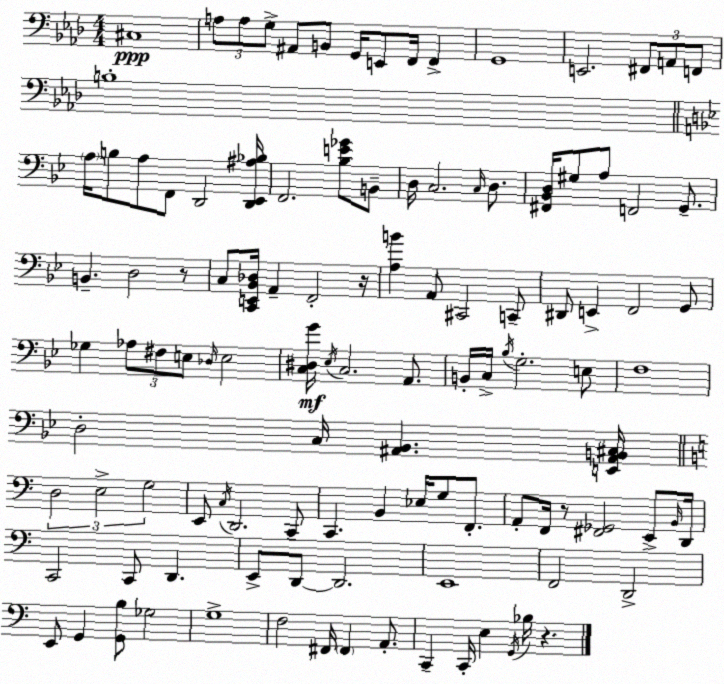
X:1
T:
M:4/4
L:1/8
K:Ab clef=bass
!ppp!^C,8 | (3=A, =A, !accent!G, ^A,, =B,, G,,/2 =E,, F,,/2 !accent!F,,2 | G,,8 | =E,,6 (3^F,, =A,, =F,, |
.=B,8 ||
K:Gm clef=bass
A,/2 =B, A, F,, D,,4 [D,,E,,^A,_B,]/2 | F,,6 [B,=E_G] !tenuto!=B,, | D,/2 C,6 {C,/2} D,3/2 | [^F,,B,,D,]/2 ^G, A, =F,,4 !tenuto!=G,,3/2 |
!tenuto!=B,,3 D,4 z | C, [C,,=E,,B,,_D,]/2 !tenuto!A,,2 .F,,4 z/2 | [A,=B]2 A,, ^C,,4 !tenuto!=C,, | ^D,, !accent!=E,,2 F,,4 G,, |
_G,2 (3_A, ^F, =E, {_D,/2} =E,4 | !mf![C,^D,G]/2 {/E,/2} C,6 A,,3/2 | .=B,,/2 !accent!C,/2 {/_B,/2} .G,6 =E, | F,8 |
.D,4 C,/2 [^A,,B,,]3 [=E,,^A,,=B,,^C,]/2 ||
K:C clef=bass
(3D,4 !accent!E,4 G,4 | E,, {/C,/2} D,,6 !tenuto!C,, | C,,3 B,,2 _E,/2 G, .F,,3/2 | .A,, F,,/2 z [^F,,_G,,]4 !accent!E,, {B,,/2} D,,/2 |
C,,4 C,, D,,3 | !accent!E,, D,,- D,,6 | E,,8 | F,,4 !accent!D,,4 |
E,, G,,2 [G,,B,] _G,4 | !accent!G,8 | F,4 ^F,,/2 ^F,,2 .A,,3/2 | !tenuto!C,,2 .C,,/2 E,2 {/G,,/2} _B,/2 z3 |]